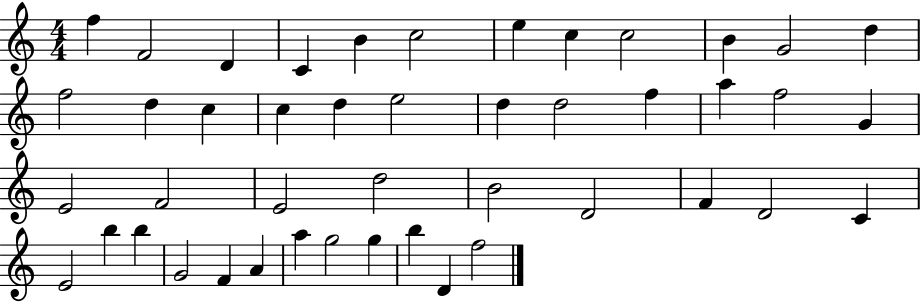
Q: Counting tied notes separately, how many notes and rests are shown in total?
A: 45